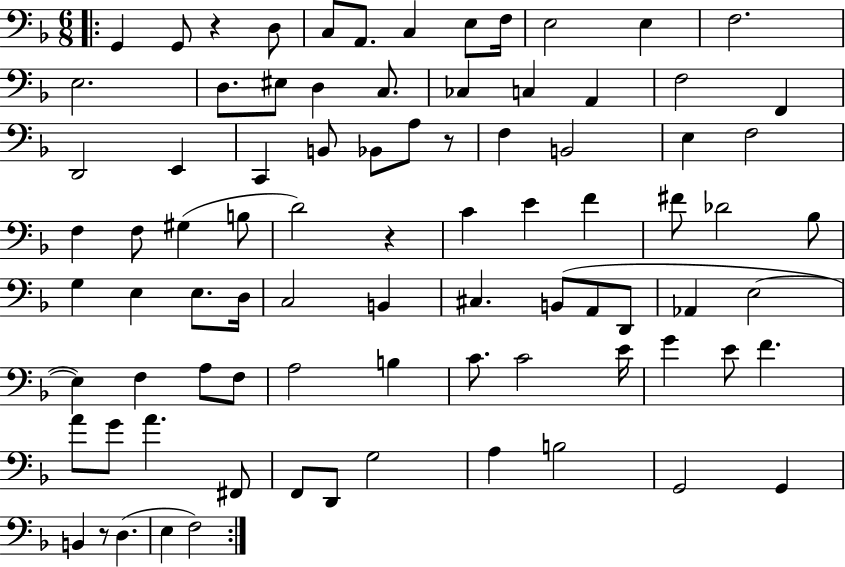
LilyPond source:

{
  \clef bass
  \numericTimeSignature
  \time 6/8
  \key f \major
  \repeat volta 2 { \bar ".|:" g,4 g,8 r4 d8 | c8 a,8. c4 e8 f16 | e2 e4 | f2. | \break e2. | d8. eis8 d4 c8. | ces4 c4 a,4 | f2 f,4 | \break d,2 e,4 | c,4 b,8 bes,8 a8 r8 | f4 b,2 | e4 f2 | \break f4 f8 gis4( b8 | d'2) r4 | c'4 e'4 f'4 | fis'8 des'2 bes8 | \break g4 e4 e8. d16 | c2 b,4 | cis4. b,8( a,8 d,8 | aes,4 e2~ | \break e4) f4 a8 f8 | a2 b4 | c'8. c'2 e'16 | g'4 e'8 f'4. | \break a'8 g'8 a'4. fis,8 | f,8 d,8 g2 | a4 b2 | g,2 g,4 | \break b,4 r8 d4.( | e4 f2) | }
}